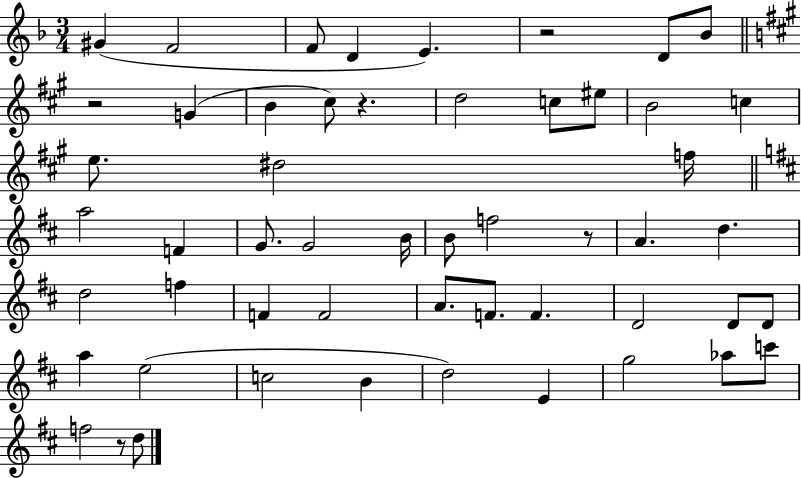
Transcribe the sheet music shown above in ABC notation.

X:1
T:
M:3/4
L:1/8
K:F
(^G2 F4 | F D2 E3) | z4 D B ||
K:A
z4 (=G2 | B2 c) z3 | d4 =c ^e | B4 =c2 |
e3/2 ^d4 =f/2 ||
K:D
a4 =F2 | G3/2 G4 B/2 | B =f4 z | A3 d3 |
d4 =f2 | =F2 =F4 | A3/2 =F3/2 =F3 | D4 D D |
a2 (e4 | =c4 B2 | d4) E2 | g4 _a =c' |
=f4 z d |]